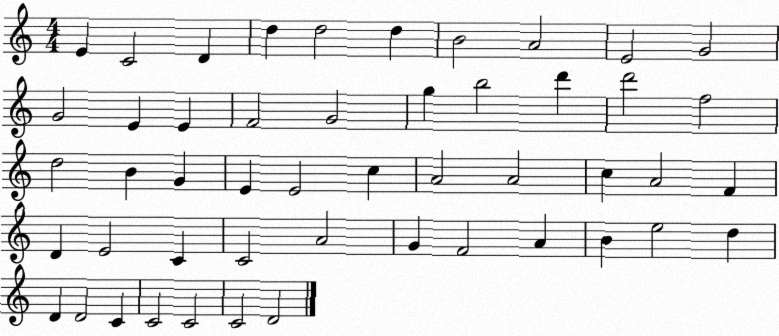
X:1
T:
M:4/4
L:1/8
K:C
E2 C4 D2 | d2 d4 d2 | B4 A4 | E4 G4 |
G4 E2 E2 | F4 G4 | g2 b4 d'2 | d'4 f4 |
d4 B2 G2 | E2 E4 c2 | A4 A4 | c2 A4 F2 |
D2 E4 C2 | C4 A4 | G2 F4 A2 | B2 e4 d2 |
D2 D4 C2 | C4 C4 | C4 D4 |]